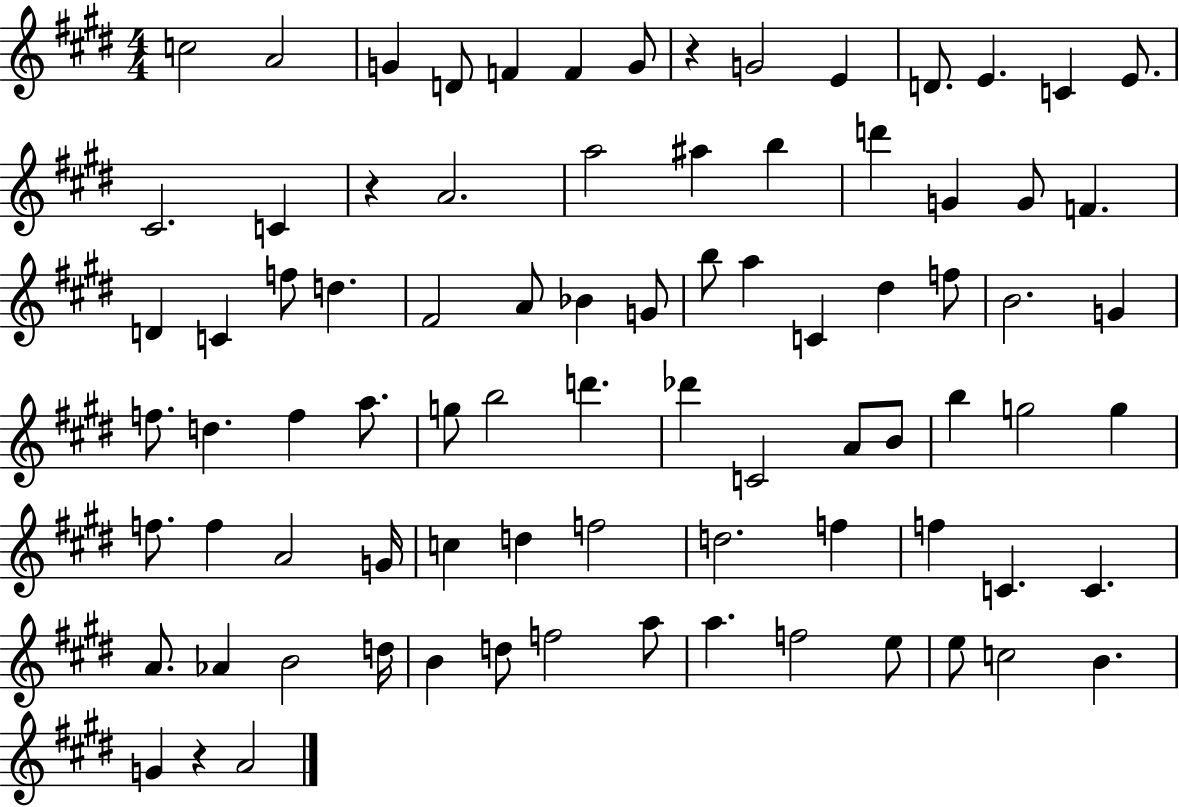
X:1
T:
M:4/4
L:1/8
K:E
=c4 A4 | =G2 =D =F2 =F2 =G | z2 =G4 E2 | =D3/2 E3 =C2 E3/2 |
C6 =C2 | z2 A6 | a4 ^a2 b2 | =d'2 =G2 =G =F3 |
=D2 =C2 =f =d3 | F4 A _B2 =G | b a2 =C2 d2 =f | B6 =G2 |
=f3/2 =d3 =f2 a3/2 | =g b4 =d'3 | _d'2 =C4 A B | b2 =g4 =g2 |
=f3/2 =f2 A4 =G/2 | =c2 =d2 =f4 | =d6 =f2 | =f2 =C3 =C3 |
A3/2 _A2 B4 =d/2 | B2 =d =f4 a | a3 =f4 e | e =c4 B3 |
=G2 z2 A4 |]